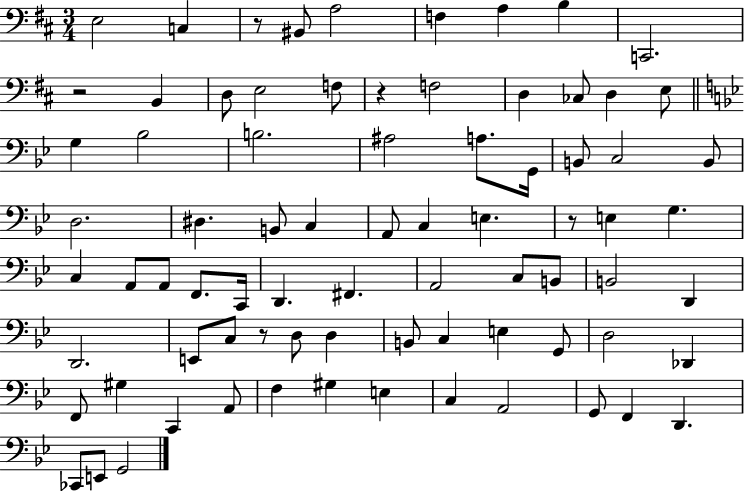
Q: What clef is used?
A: bass